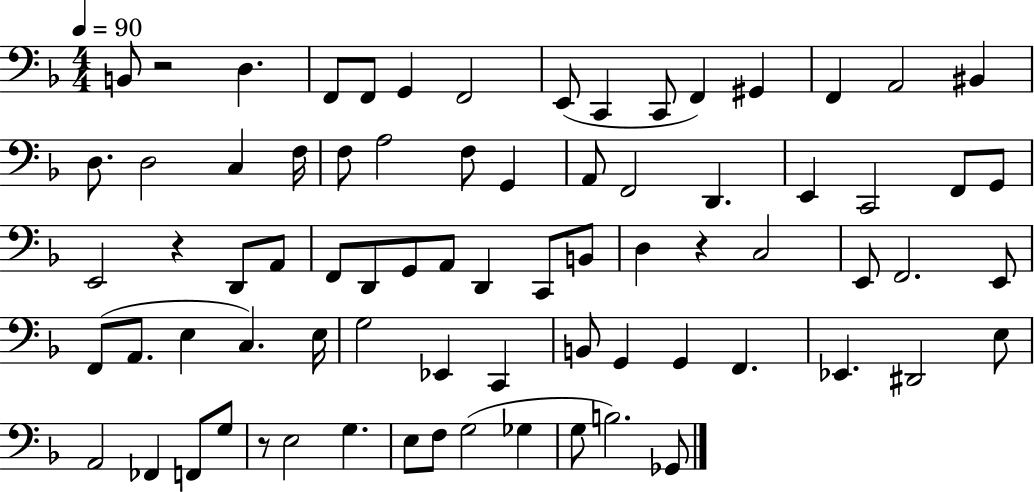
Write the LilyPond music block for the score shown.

{
  \clef bass
  \numericTimeSignature
  \time 4/4
  \key f \major
  \tempo 4 = 90
  b,8 r2 d4. | f,8 f,8 g,4 f,2 | e,8( c,4 c,8 f,4) gis,4 | f,4 a,2 bis,4 | \break d8. d2 c4 f16 | f8 a2 f8 g,4 | a,8 f,2 d,4. | e,4 c,2 f,8 g,8 | \break e,2 r4 d,8 a,8 | f,8 d,8 g,8 a,8 d,4 c,8 b,8 | d4 r4 c2 | e,8 f,2. e,8 | \break f,8( a,8. e4 c4.) e16 | g2 ees,4 c,4 | b,8 g,4 g,4 f,4. | ees,4. dis,2 e8 | \break a,2 fes,4 f,8 g8 | r8 e2 g4. | e8 f8 g2( ges4 | g8 b2.) ges,8 | \break \bar "|."
}